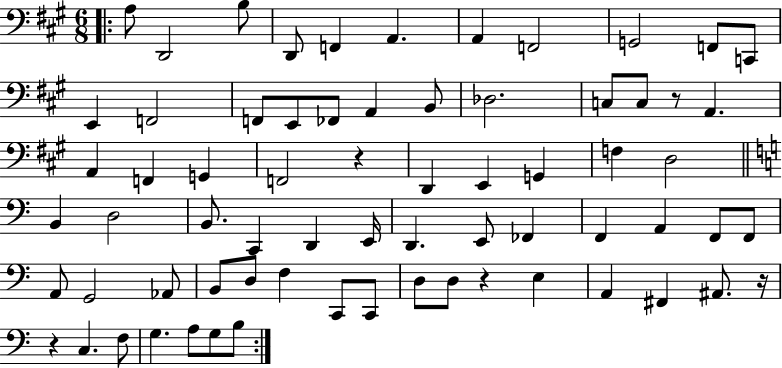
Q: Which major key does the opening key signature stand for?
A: A major